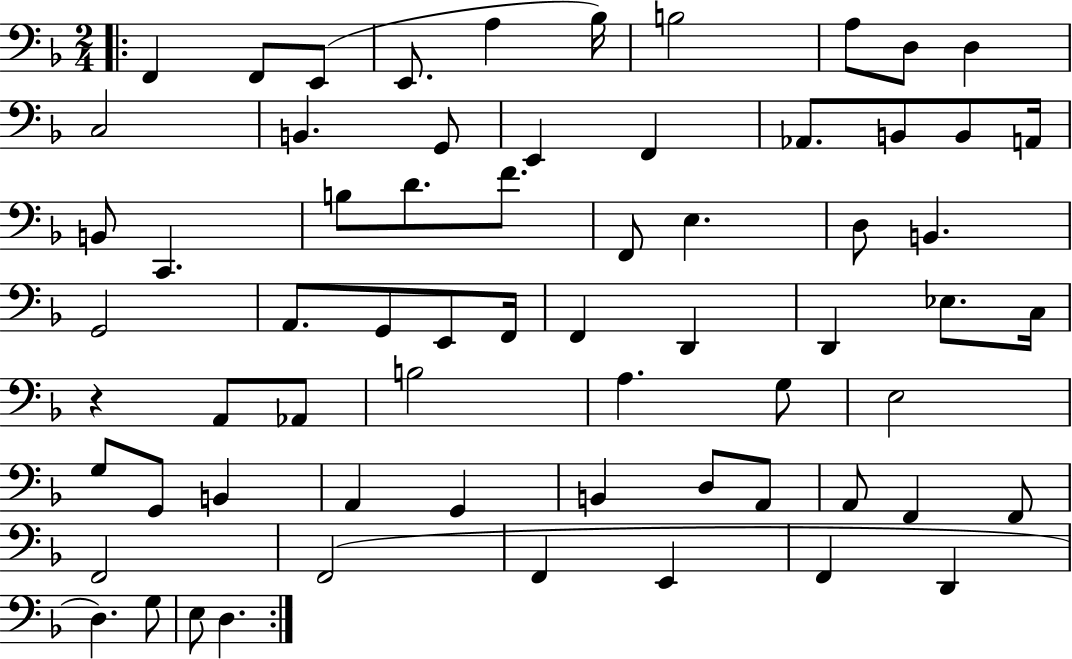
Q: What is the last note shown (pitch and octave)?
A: D3